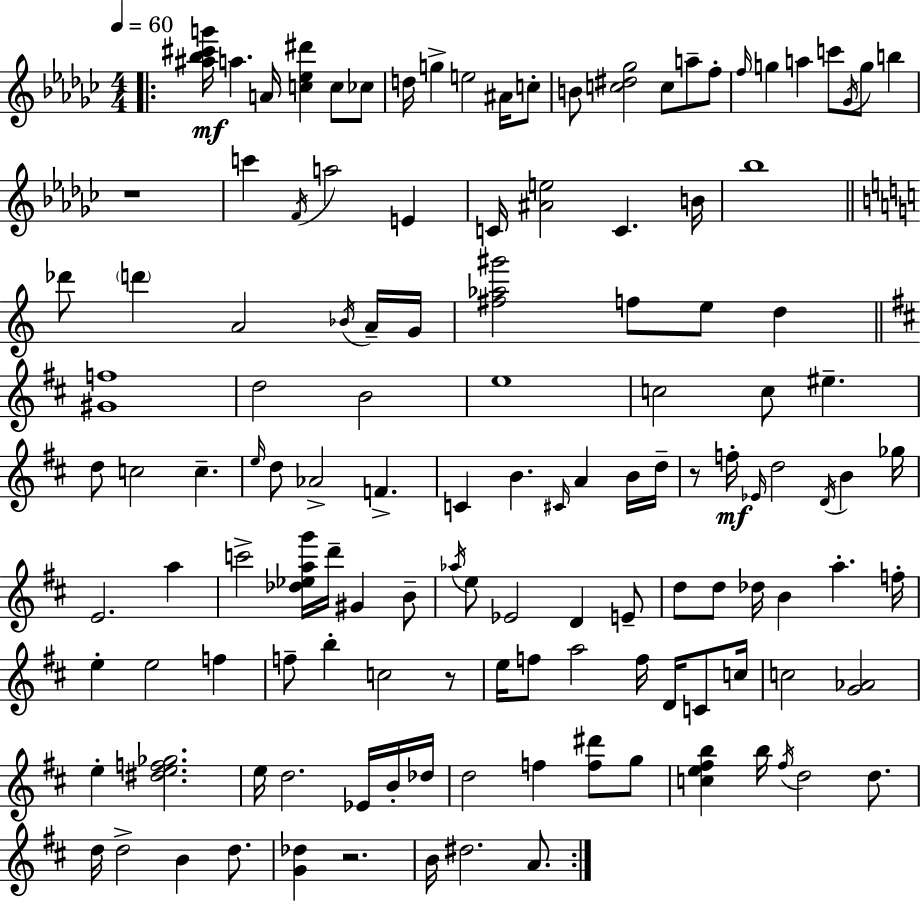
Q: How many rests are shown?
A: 4